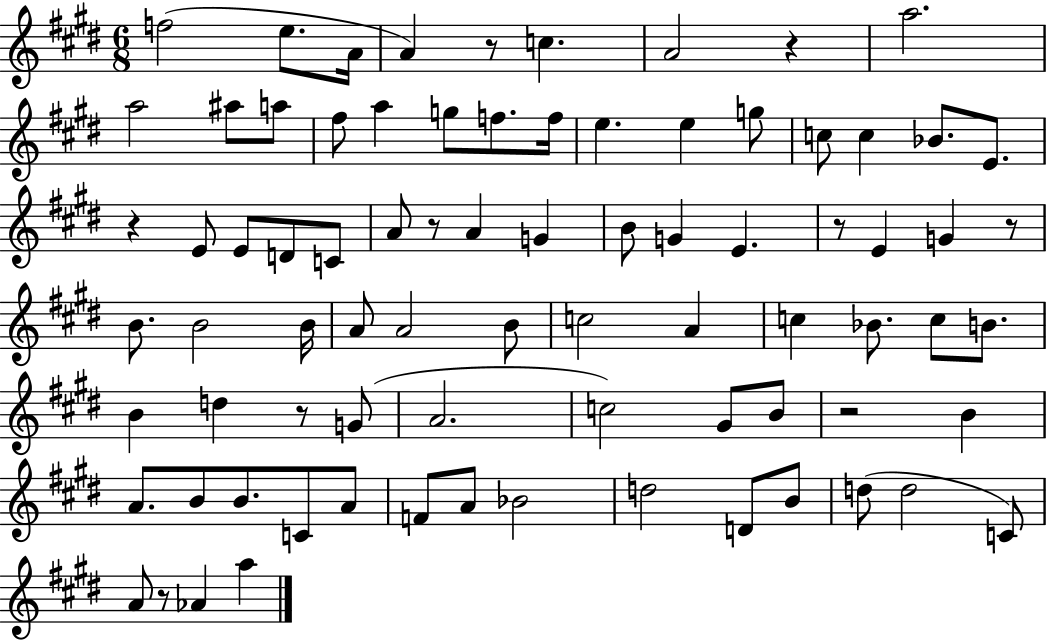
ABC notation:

X:1
T:
M:6/8
L:1/8
K:E
(=f4 e3/2 A/2 | A2) z =c3 | A4 z2 | a6 |
a4 ^a =a | f a2 =g =f3/2 =f/2 | e3 e2 =g | =c =c2 _B3/2 E3/2 |
z2 E E =D =C | A z A2 =G2 | B =G2 E3 | z E2 =G2 z |
B3/2 B4 B/2 | A A4 B | =c4 A2 | =c2 _B3/2 =c =B3/2 |
B2 =d2 z (=G | A6 | =c4) G B | z4 B2 |
A3/2 B B3/2 =C A | =F A _B4 | =d4 =D B | (=d =d4 =C) |
A z _A2 =a2 |]